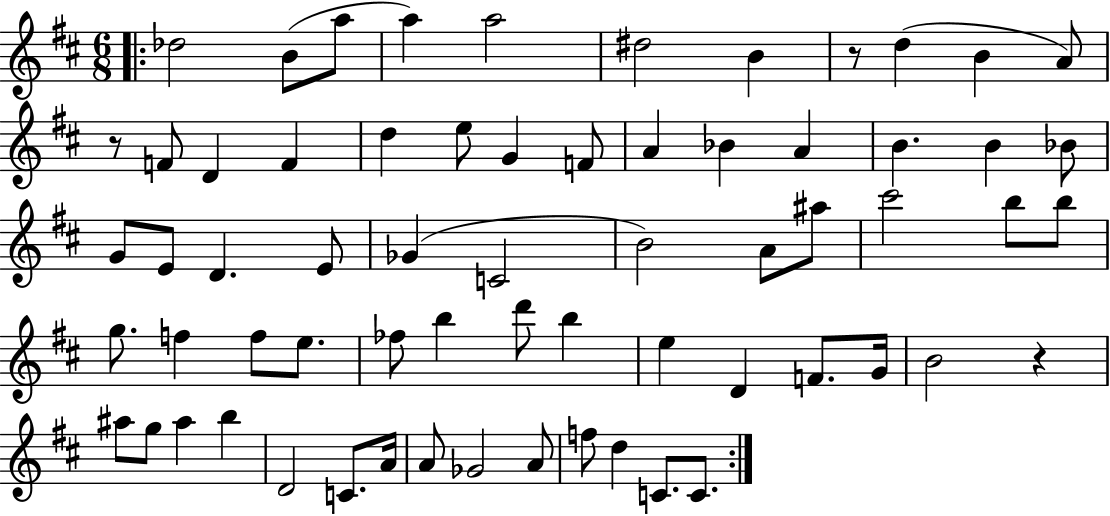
Db5/h B4/e A5/e A5/q A5/h D#5/h B4/q R/e D5/q B4/q A4/e R/e F4/e D4/q F4/q D5/q E5/e G4/q F4/e A4/q Bb4/q A4/q B4/q. B4/q Bb4/e G4/e E4/e D4/q. E4/e Gb4/q C4/h B4/h A4/e A#5/e C#6/h B5/e B5/e G5/e. F5/q F5/e E5/e. Fb5/e B5/q D6/e B5/q E5/q D4/q F4/e. G4/s B4/h R/q A#5/e G5/e A#5/q B5/q D4/h C4/e. A4/s A4/e Gb4/h A4/e F5/e D5/q C4/e. C4/e.